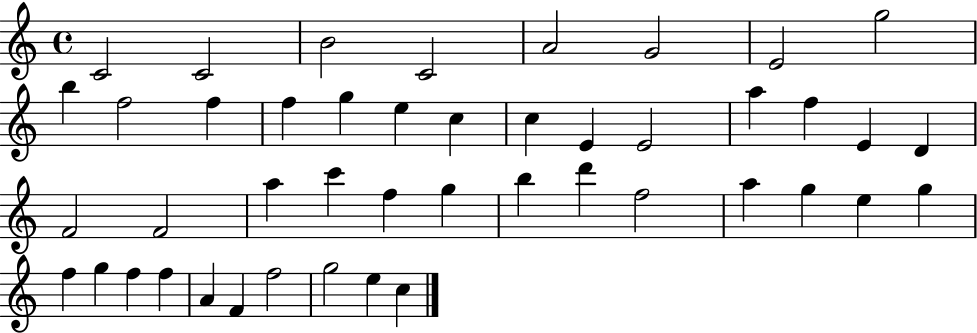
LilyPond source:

{
  \clef treble
  \time 4/4
  \defaultTimeSignature
  \key c \major
  c'2 c'2 | b'2 c'2 | a'2 g'2 | e'2 g''2 | \break b''4 f''2 f''4 | f''4 g''4 e''4 c''4 | c''4 e'4 e'2 | a''4 f''4 e'4 d'4 | \break f'2 f'2 | a''4 c'''4 f''4 g''4 | b''4 d'''4 f''2 | a''4 g''4 e''4 g''4 | \break f''4 g''4 f''4 f''4 | a'4 f'4 f''2 | g''2 e''4 c''4 | \bar "|."
}